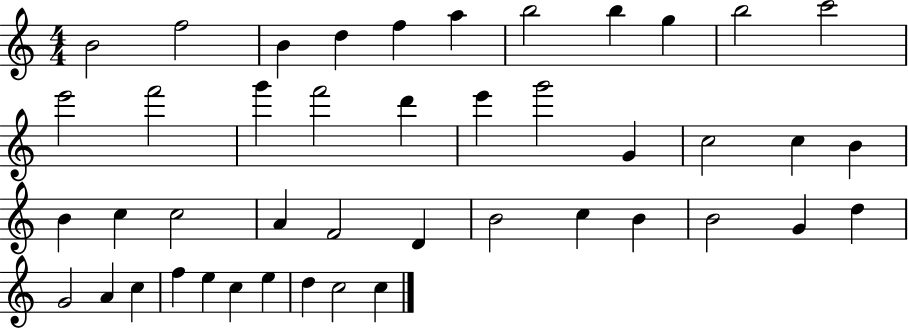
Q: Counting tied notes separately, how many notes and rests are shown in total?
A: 44